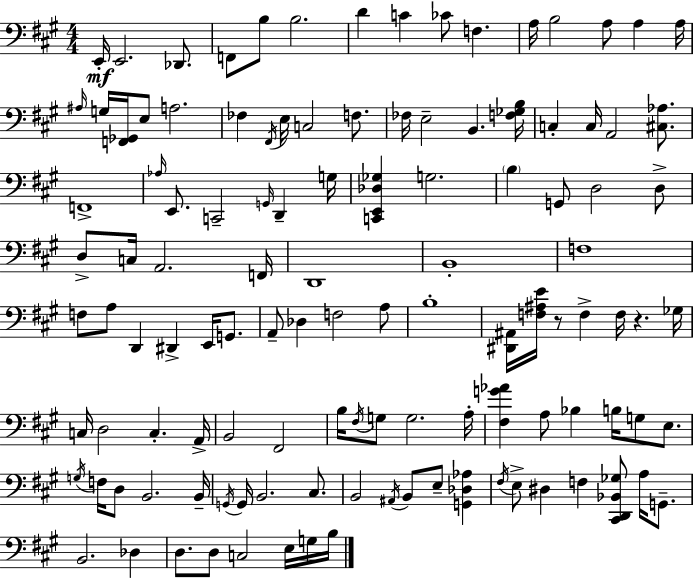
X:1
T:
M:4/4
L:1/8
K:A clef=bass
!mf!.E,,/2 E,,6 _D,,3/2 | =F,, B, B,6 | D2 =C2 _C =F,3 | A,/2 B,4 A, A,2 A,/2 |
{^A,/2} =G,/2 [=F,,_G,,]/2 E, =A,6 | _F,2 {/^F,,/2} E,/2 =C,4 =F,3/2 | _F,/2 !tenuto!E,4 B,,3 [=F,_G,B,]/2 | .=C,2 =C,/2 A,,4 [^C,_A,]3/2 |
!accent!=F,,8 | {_A,/2} E,,3/2 !tenuto!=C,,4 {=G,,/2} !tenuto!D,,2 =G,/2 | [=C,,E,,_D,_G,]2 =G,6 | B,2 =G,, D,4 !accent!D, |
!accent!D, =C,/2 A,,6 =F,,/2 | D,,8 | .B,,8 | =F,8 |
=F, A, D,,2 !accent!^D,,2 E,,/2 =G,,3/2 | !tenuto!A,, _D,2 =F,4 A, | .B,8 | [^D,,^A,,]/2 [=F,^A,E]/2 z !accent!=F,2 =F,/2 z3 _G,/2 |
=C,/2 D,4 .=C,3 !accent!A,,/2 | B,,4 F,,4 | B,/2 {/F,/2} =G, =G,6 .A,/2 | [F,=G_A]2 =A, _B,2 =B,/2 =G, E,3/2 |
{/=G,/2} =F,/2 D, B,,6 !tenuto!B,,/2 | {/=G,,/2} =G,,/2 B,,6 C,3/2 | B,,4 {/^A,,/2} B,, !tenuto!E, [=G,,_D,_A,]2 | {/F,/2} !accent!E, ^D,2 =F,2 [C,,=D,,_B,,_G,] A,/2 !tenuto!=G,,3/2 |
B,,6 _D,2 | D,3/2 D, =C,4 E,/2 =G,/2 B,/2 |]